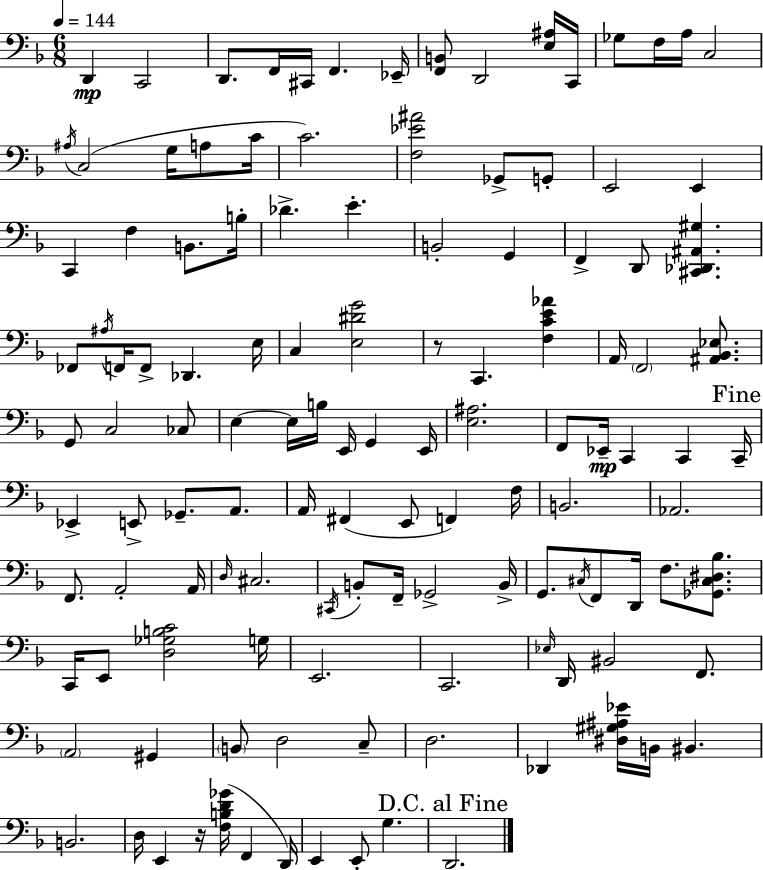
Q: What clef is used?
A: bass